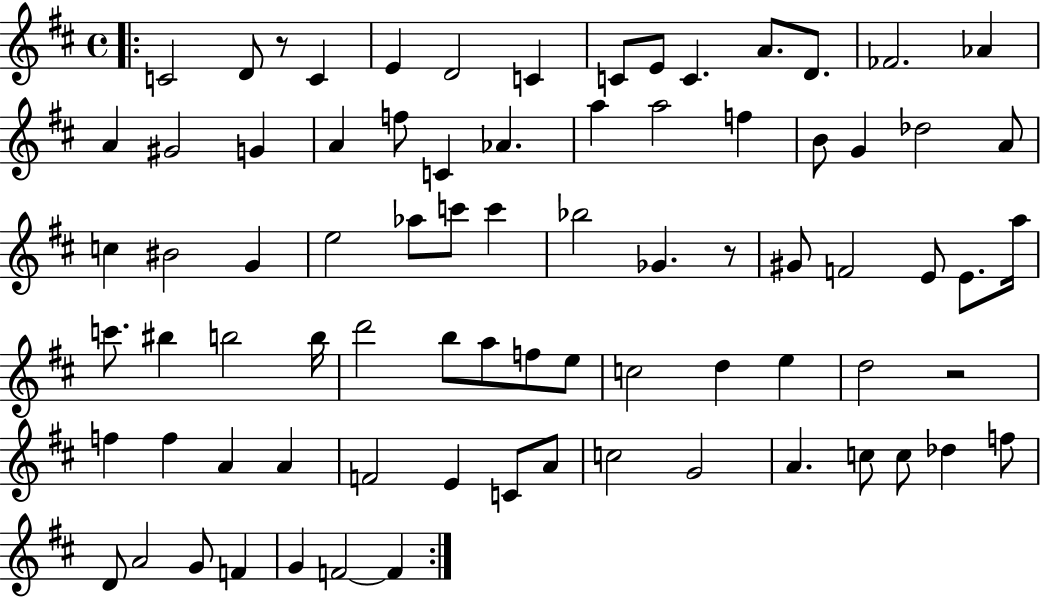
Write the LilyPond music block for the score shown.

{
  \clef treble
  \time 4/4
  \defaultTimeSignature
  \key d \major
  \repeat volta 2 { \bar ".|:" c'2 d'8 r8 c'4 | e'4 d'2 c'4 | c'8 e'8 c'4. a'8. d'8. | fes'2. aes'4 | \break a'4 gis'2 g'4 | a'4 f''8 c'4 aes'4. | a''4 a''2 f''4 | b'8 g'4 des''2 a'8 | \break c''4 bis'2 g'4 | e''2 aes''8 c'''8 c'''4 | bes''2 ges'4. r8 | gis'8 f'2 e'8 e'8. a''16 | \break c'''8. bis''4 b''2 b''16 | d'''2 b''8 a''8 f''8 e''8 | c''2 d''4 e''4 | d''2 r2 | \break f''4 f''4 a'4 a'4 | f'2 e'4 c'8 a'8 | c''2 g'2 | a'4. c''8 c''8 des''4 f''8 | \break d'8 a'2 g'8 f'4 | g'4 f'2~ f'4 | }
}